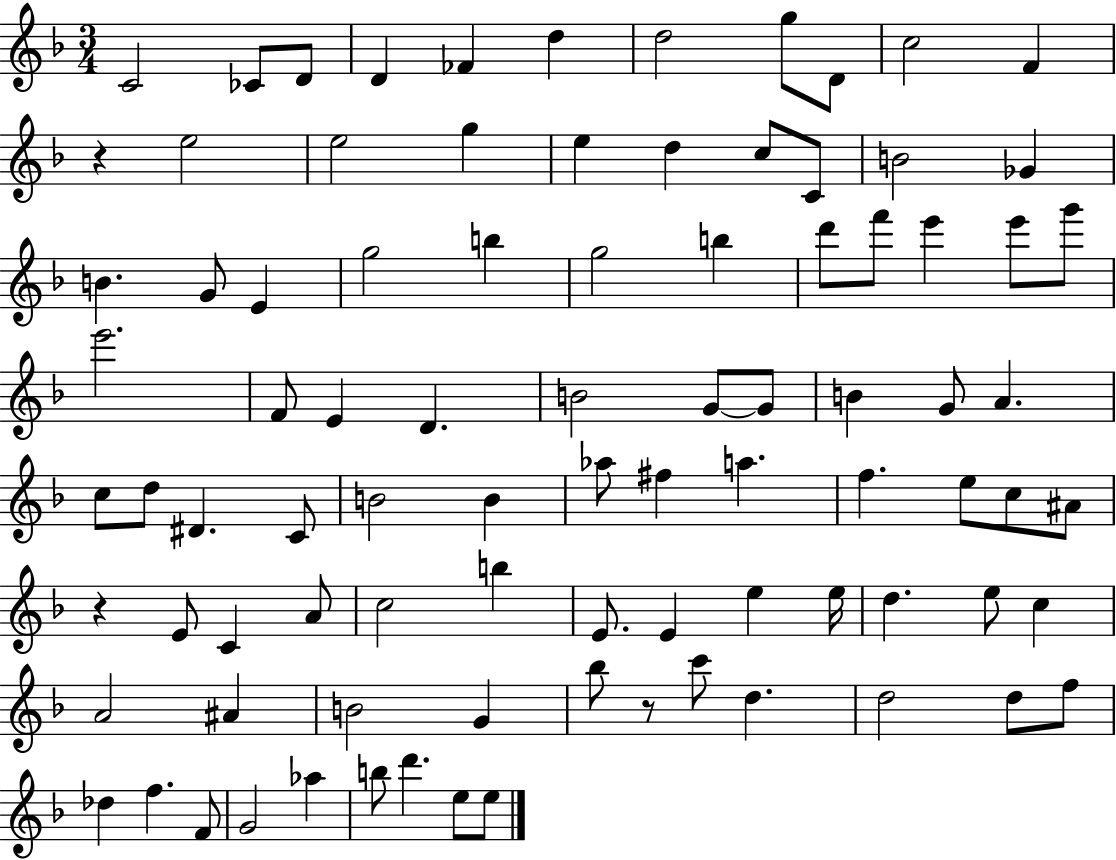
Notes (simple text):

C4/h Cb4/e D4/e D4/q Fb4/q D5/q D5/h G5/e D4/e C5/h F4/q R/q E5/h E5/h G5/q E5/q D5/q C5/e C4/e B4/h Gb4/q B4/q. G4/e E4/q G5/h B5/q G5/h B5/q D6/e F6/e E6/q E6/e G6/e E6/h. F4/e E4/q D4/q. B4/h G4/e G4/e B4/q G4/e A4/q. C5/e D5/e D#4/q. C4/e B4/h B4/q Ab5/e F#5/q A5/q. F5/q. E5/e C5/e A#4/e R/q E4/e C4/q A4/e C5/h B5/q E4/e. E4/q E5/q E5/s D5/q. E5/e C5/q A4/h A#4/q B4/h G4/q Bb5/e R/e C6/e D5/q. D5/h D5/e F5/e Db5/q F5/q. F4/e G4/h Ab5/q B5/e D6/q. E5/e E5/e